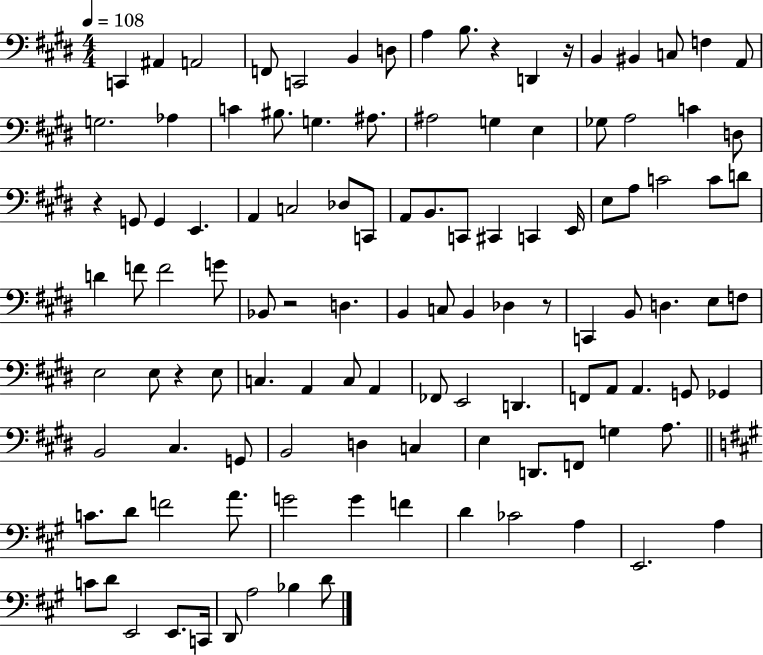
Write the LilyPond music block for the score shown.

{
  \clef bass
  \numericTimeSignature
  \time 4/4
  \key e \major
  \tempo 4 = 108
  c,4 ais,4 a,2 | f,8 c,2 b,4 d8 | a4 b8. r4 d,4 r16 | b,4 bis,4 c8 f4 a,8 | \break g2. aes4 | c'4 bis8. g4. ais8. | ais2 g4 e4 | ges8 a2 c'4 d8 | \break r4 g,8 g,4 e,4. | a,4 c2 des8 c,8 | a,8 b,8. c,8 cis,4 c,4 e,16 | e8 a8 c'2 c'8 d'8 | \break d'4 f'8 f'2 g'8 | bes,8 r2 d4. | b,4 c8 b,4 des4 r8 | c,4 b,8 d4. e8 f8 | \break e2 e8 r4 e8 | c4. a,4 c8 a,4 | fes,8 e,2 d,4. | f,8 a,8 a,4. g,8 ges,4 | \break b,2 cis4. g,8 | b,2 d4 c4 | e4 d,8. f,8 g4 a8. | \bar "||" \break \key a \major c'8. d'8 f'2 a'8. | g'2 g'4 f'4 | d'4 ces'2 a4 | e,2. a4 | \break c'8 d'8 e,2 e,8. c,16 | d,8 a2 bes4 d'8 | \bar "|."
}